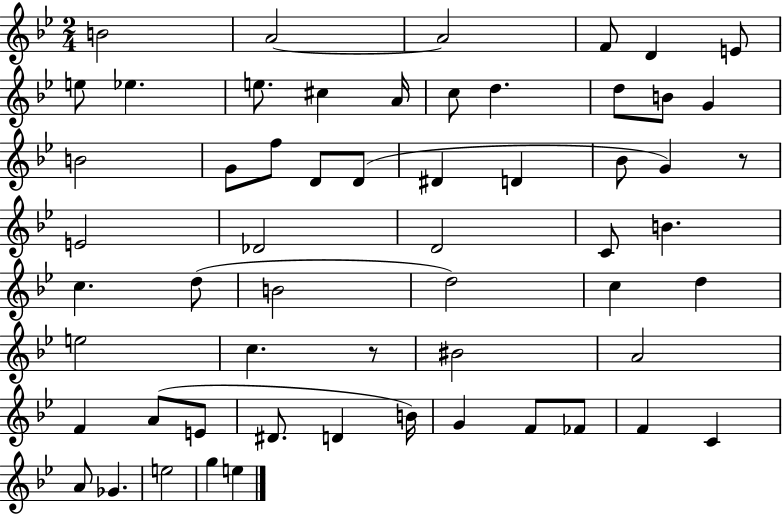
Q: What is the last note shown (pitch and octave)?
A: E5